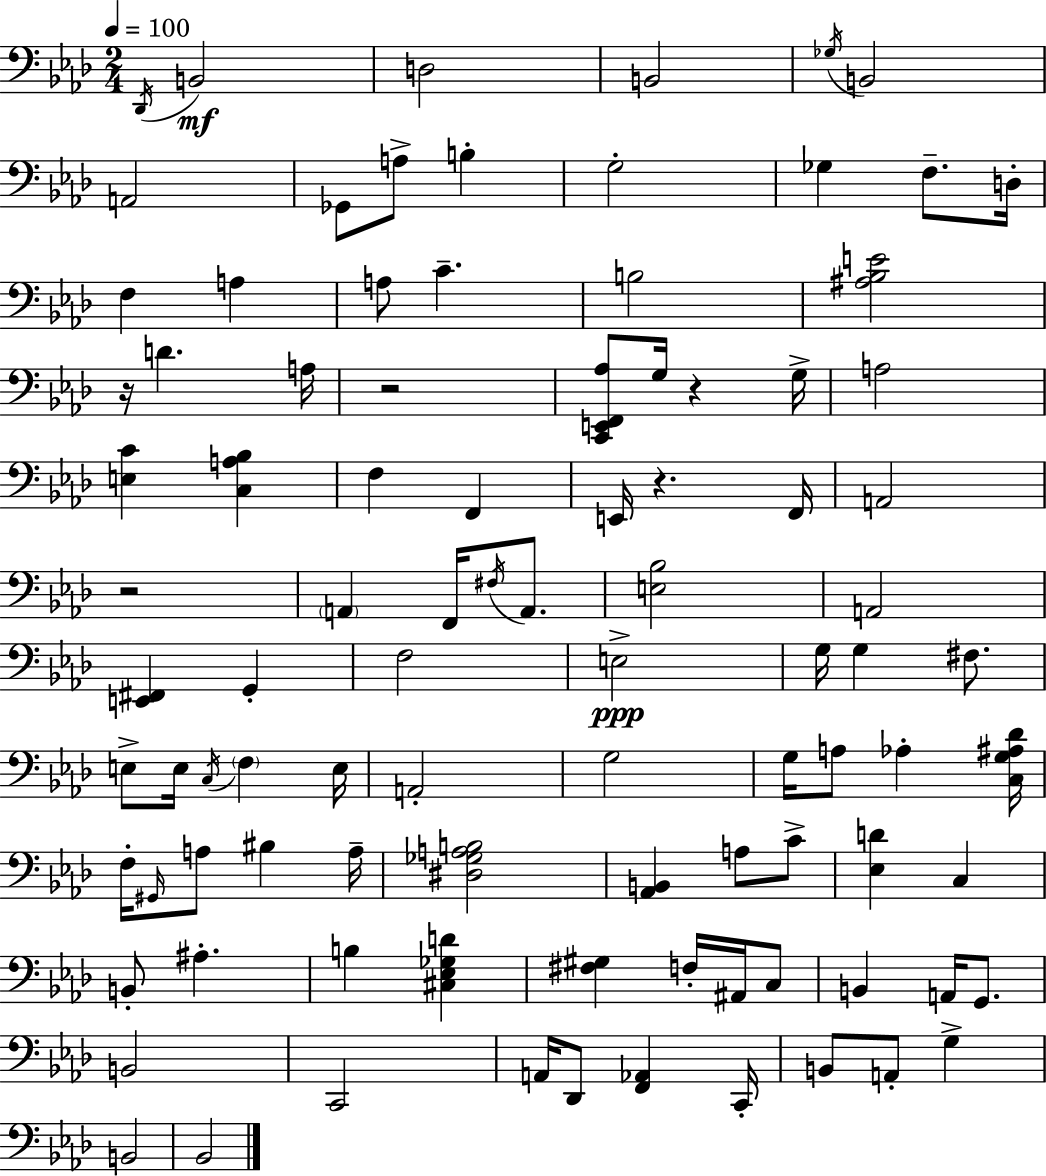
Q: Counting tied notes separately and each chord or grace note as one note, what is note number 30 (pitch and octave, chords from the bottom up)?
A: F2